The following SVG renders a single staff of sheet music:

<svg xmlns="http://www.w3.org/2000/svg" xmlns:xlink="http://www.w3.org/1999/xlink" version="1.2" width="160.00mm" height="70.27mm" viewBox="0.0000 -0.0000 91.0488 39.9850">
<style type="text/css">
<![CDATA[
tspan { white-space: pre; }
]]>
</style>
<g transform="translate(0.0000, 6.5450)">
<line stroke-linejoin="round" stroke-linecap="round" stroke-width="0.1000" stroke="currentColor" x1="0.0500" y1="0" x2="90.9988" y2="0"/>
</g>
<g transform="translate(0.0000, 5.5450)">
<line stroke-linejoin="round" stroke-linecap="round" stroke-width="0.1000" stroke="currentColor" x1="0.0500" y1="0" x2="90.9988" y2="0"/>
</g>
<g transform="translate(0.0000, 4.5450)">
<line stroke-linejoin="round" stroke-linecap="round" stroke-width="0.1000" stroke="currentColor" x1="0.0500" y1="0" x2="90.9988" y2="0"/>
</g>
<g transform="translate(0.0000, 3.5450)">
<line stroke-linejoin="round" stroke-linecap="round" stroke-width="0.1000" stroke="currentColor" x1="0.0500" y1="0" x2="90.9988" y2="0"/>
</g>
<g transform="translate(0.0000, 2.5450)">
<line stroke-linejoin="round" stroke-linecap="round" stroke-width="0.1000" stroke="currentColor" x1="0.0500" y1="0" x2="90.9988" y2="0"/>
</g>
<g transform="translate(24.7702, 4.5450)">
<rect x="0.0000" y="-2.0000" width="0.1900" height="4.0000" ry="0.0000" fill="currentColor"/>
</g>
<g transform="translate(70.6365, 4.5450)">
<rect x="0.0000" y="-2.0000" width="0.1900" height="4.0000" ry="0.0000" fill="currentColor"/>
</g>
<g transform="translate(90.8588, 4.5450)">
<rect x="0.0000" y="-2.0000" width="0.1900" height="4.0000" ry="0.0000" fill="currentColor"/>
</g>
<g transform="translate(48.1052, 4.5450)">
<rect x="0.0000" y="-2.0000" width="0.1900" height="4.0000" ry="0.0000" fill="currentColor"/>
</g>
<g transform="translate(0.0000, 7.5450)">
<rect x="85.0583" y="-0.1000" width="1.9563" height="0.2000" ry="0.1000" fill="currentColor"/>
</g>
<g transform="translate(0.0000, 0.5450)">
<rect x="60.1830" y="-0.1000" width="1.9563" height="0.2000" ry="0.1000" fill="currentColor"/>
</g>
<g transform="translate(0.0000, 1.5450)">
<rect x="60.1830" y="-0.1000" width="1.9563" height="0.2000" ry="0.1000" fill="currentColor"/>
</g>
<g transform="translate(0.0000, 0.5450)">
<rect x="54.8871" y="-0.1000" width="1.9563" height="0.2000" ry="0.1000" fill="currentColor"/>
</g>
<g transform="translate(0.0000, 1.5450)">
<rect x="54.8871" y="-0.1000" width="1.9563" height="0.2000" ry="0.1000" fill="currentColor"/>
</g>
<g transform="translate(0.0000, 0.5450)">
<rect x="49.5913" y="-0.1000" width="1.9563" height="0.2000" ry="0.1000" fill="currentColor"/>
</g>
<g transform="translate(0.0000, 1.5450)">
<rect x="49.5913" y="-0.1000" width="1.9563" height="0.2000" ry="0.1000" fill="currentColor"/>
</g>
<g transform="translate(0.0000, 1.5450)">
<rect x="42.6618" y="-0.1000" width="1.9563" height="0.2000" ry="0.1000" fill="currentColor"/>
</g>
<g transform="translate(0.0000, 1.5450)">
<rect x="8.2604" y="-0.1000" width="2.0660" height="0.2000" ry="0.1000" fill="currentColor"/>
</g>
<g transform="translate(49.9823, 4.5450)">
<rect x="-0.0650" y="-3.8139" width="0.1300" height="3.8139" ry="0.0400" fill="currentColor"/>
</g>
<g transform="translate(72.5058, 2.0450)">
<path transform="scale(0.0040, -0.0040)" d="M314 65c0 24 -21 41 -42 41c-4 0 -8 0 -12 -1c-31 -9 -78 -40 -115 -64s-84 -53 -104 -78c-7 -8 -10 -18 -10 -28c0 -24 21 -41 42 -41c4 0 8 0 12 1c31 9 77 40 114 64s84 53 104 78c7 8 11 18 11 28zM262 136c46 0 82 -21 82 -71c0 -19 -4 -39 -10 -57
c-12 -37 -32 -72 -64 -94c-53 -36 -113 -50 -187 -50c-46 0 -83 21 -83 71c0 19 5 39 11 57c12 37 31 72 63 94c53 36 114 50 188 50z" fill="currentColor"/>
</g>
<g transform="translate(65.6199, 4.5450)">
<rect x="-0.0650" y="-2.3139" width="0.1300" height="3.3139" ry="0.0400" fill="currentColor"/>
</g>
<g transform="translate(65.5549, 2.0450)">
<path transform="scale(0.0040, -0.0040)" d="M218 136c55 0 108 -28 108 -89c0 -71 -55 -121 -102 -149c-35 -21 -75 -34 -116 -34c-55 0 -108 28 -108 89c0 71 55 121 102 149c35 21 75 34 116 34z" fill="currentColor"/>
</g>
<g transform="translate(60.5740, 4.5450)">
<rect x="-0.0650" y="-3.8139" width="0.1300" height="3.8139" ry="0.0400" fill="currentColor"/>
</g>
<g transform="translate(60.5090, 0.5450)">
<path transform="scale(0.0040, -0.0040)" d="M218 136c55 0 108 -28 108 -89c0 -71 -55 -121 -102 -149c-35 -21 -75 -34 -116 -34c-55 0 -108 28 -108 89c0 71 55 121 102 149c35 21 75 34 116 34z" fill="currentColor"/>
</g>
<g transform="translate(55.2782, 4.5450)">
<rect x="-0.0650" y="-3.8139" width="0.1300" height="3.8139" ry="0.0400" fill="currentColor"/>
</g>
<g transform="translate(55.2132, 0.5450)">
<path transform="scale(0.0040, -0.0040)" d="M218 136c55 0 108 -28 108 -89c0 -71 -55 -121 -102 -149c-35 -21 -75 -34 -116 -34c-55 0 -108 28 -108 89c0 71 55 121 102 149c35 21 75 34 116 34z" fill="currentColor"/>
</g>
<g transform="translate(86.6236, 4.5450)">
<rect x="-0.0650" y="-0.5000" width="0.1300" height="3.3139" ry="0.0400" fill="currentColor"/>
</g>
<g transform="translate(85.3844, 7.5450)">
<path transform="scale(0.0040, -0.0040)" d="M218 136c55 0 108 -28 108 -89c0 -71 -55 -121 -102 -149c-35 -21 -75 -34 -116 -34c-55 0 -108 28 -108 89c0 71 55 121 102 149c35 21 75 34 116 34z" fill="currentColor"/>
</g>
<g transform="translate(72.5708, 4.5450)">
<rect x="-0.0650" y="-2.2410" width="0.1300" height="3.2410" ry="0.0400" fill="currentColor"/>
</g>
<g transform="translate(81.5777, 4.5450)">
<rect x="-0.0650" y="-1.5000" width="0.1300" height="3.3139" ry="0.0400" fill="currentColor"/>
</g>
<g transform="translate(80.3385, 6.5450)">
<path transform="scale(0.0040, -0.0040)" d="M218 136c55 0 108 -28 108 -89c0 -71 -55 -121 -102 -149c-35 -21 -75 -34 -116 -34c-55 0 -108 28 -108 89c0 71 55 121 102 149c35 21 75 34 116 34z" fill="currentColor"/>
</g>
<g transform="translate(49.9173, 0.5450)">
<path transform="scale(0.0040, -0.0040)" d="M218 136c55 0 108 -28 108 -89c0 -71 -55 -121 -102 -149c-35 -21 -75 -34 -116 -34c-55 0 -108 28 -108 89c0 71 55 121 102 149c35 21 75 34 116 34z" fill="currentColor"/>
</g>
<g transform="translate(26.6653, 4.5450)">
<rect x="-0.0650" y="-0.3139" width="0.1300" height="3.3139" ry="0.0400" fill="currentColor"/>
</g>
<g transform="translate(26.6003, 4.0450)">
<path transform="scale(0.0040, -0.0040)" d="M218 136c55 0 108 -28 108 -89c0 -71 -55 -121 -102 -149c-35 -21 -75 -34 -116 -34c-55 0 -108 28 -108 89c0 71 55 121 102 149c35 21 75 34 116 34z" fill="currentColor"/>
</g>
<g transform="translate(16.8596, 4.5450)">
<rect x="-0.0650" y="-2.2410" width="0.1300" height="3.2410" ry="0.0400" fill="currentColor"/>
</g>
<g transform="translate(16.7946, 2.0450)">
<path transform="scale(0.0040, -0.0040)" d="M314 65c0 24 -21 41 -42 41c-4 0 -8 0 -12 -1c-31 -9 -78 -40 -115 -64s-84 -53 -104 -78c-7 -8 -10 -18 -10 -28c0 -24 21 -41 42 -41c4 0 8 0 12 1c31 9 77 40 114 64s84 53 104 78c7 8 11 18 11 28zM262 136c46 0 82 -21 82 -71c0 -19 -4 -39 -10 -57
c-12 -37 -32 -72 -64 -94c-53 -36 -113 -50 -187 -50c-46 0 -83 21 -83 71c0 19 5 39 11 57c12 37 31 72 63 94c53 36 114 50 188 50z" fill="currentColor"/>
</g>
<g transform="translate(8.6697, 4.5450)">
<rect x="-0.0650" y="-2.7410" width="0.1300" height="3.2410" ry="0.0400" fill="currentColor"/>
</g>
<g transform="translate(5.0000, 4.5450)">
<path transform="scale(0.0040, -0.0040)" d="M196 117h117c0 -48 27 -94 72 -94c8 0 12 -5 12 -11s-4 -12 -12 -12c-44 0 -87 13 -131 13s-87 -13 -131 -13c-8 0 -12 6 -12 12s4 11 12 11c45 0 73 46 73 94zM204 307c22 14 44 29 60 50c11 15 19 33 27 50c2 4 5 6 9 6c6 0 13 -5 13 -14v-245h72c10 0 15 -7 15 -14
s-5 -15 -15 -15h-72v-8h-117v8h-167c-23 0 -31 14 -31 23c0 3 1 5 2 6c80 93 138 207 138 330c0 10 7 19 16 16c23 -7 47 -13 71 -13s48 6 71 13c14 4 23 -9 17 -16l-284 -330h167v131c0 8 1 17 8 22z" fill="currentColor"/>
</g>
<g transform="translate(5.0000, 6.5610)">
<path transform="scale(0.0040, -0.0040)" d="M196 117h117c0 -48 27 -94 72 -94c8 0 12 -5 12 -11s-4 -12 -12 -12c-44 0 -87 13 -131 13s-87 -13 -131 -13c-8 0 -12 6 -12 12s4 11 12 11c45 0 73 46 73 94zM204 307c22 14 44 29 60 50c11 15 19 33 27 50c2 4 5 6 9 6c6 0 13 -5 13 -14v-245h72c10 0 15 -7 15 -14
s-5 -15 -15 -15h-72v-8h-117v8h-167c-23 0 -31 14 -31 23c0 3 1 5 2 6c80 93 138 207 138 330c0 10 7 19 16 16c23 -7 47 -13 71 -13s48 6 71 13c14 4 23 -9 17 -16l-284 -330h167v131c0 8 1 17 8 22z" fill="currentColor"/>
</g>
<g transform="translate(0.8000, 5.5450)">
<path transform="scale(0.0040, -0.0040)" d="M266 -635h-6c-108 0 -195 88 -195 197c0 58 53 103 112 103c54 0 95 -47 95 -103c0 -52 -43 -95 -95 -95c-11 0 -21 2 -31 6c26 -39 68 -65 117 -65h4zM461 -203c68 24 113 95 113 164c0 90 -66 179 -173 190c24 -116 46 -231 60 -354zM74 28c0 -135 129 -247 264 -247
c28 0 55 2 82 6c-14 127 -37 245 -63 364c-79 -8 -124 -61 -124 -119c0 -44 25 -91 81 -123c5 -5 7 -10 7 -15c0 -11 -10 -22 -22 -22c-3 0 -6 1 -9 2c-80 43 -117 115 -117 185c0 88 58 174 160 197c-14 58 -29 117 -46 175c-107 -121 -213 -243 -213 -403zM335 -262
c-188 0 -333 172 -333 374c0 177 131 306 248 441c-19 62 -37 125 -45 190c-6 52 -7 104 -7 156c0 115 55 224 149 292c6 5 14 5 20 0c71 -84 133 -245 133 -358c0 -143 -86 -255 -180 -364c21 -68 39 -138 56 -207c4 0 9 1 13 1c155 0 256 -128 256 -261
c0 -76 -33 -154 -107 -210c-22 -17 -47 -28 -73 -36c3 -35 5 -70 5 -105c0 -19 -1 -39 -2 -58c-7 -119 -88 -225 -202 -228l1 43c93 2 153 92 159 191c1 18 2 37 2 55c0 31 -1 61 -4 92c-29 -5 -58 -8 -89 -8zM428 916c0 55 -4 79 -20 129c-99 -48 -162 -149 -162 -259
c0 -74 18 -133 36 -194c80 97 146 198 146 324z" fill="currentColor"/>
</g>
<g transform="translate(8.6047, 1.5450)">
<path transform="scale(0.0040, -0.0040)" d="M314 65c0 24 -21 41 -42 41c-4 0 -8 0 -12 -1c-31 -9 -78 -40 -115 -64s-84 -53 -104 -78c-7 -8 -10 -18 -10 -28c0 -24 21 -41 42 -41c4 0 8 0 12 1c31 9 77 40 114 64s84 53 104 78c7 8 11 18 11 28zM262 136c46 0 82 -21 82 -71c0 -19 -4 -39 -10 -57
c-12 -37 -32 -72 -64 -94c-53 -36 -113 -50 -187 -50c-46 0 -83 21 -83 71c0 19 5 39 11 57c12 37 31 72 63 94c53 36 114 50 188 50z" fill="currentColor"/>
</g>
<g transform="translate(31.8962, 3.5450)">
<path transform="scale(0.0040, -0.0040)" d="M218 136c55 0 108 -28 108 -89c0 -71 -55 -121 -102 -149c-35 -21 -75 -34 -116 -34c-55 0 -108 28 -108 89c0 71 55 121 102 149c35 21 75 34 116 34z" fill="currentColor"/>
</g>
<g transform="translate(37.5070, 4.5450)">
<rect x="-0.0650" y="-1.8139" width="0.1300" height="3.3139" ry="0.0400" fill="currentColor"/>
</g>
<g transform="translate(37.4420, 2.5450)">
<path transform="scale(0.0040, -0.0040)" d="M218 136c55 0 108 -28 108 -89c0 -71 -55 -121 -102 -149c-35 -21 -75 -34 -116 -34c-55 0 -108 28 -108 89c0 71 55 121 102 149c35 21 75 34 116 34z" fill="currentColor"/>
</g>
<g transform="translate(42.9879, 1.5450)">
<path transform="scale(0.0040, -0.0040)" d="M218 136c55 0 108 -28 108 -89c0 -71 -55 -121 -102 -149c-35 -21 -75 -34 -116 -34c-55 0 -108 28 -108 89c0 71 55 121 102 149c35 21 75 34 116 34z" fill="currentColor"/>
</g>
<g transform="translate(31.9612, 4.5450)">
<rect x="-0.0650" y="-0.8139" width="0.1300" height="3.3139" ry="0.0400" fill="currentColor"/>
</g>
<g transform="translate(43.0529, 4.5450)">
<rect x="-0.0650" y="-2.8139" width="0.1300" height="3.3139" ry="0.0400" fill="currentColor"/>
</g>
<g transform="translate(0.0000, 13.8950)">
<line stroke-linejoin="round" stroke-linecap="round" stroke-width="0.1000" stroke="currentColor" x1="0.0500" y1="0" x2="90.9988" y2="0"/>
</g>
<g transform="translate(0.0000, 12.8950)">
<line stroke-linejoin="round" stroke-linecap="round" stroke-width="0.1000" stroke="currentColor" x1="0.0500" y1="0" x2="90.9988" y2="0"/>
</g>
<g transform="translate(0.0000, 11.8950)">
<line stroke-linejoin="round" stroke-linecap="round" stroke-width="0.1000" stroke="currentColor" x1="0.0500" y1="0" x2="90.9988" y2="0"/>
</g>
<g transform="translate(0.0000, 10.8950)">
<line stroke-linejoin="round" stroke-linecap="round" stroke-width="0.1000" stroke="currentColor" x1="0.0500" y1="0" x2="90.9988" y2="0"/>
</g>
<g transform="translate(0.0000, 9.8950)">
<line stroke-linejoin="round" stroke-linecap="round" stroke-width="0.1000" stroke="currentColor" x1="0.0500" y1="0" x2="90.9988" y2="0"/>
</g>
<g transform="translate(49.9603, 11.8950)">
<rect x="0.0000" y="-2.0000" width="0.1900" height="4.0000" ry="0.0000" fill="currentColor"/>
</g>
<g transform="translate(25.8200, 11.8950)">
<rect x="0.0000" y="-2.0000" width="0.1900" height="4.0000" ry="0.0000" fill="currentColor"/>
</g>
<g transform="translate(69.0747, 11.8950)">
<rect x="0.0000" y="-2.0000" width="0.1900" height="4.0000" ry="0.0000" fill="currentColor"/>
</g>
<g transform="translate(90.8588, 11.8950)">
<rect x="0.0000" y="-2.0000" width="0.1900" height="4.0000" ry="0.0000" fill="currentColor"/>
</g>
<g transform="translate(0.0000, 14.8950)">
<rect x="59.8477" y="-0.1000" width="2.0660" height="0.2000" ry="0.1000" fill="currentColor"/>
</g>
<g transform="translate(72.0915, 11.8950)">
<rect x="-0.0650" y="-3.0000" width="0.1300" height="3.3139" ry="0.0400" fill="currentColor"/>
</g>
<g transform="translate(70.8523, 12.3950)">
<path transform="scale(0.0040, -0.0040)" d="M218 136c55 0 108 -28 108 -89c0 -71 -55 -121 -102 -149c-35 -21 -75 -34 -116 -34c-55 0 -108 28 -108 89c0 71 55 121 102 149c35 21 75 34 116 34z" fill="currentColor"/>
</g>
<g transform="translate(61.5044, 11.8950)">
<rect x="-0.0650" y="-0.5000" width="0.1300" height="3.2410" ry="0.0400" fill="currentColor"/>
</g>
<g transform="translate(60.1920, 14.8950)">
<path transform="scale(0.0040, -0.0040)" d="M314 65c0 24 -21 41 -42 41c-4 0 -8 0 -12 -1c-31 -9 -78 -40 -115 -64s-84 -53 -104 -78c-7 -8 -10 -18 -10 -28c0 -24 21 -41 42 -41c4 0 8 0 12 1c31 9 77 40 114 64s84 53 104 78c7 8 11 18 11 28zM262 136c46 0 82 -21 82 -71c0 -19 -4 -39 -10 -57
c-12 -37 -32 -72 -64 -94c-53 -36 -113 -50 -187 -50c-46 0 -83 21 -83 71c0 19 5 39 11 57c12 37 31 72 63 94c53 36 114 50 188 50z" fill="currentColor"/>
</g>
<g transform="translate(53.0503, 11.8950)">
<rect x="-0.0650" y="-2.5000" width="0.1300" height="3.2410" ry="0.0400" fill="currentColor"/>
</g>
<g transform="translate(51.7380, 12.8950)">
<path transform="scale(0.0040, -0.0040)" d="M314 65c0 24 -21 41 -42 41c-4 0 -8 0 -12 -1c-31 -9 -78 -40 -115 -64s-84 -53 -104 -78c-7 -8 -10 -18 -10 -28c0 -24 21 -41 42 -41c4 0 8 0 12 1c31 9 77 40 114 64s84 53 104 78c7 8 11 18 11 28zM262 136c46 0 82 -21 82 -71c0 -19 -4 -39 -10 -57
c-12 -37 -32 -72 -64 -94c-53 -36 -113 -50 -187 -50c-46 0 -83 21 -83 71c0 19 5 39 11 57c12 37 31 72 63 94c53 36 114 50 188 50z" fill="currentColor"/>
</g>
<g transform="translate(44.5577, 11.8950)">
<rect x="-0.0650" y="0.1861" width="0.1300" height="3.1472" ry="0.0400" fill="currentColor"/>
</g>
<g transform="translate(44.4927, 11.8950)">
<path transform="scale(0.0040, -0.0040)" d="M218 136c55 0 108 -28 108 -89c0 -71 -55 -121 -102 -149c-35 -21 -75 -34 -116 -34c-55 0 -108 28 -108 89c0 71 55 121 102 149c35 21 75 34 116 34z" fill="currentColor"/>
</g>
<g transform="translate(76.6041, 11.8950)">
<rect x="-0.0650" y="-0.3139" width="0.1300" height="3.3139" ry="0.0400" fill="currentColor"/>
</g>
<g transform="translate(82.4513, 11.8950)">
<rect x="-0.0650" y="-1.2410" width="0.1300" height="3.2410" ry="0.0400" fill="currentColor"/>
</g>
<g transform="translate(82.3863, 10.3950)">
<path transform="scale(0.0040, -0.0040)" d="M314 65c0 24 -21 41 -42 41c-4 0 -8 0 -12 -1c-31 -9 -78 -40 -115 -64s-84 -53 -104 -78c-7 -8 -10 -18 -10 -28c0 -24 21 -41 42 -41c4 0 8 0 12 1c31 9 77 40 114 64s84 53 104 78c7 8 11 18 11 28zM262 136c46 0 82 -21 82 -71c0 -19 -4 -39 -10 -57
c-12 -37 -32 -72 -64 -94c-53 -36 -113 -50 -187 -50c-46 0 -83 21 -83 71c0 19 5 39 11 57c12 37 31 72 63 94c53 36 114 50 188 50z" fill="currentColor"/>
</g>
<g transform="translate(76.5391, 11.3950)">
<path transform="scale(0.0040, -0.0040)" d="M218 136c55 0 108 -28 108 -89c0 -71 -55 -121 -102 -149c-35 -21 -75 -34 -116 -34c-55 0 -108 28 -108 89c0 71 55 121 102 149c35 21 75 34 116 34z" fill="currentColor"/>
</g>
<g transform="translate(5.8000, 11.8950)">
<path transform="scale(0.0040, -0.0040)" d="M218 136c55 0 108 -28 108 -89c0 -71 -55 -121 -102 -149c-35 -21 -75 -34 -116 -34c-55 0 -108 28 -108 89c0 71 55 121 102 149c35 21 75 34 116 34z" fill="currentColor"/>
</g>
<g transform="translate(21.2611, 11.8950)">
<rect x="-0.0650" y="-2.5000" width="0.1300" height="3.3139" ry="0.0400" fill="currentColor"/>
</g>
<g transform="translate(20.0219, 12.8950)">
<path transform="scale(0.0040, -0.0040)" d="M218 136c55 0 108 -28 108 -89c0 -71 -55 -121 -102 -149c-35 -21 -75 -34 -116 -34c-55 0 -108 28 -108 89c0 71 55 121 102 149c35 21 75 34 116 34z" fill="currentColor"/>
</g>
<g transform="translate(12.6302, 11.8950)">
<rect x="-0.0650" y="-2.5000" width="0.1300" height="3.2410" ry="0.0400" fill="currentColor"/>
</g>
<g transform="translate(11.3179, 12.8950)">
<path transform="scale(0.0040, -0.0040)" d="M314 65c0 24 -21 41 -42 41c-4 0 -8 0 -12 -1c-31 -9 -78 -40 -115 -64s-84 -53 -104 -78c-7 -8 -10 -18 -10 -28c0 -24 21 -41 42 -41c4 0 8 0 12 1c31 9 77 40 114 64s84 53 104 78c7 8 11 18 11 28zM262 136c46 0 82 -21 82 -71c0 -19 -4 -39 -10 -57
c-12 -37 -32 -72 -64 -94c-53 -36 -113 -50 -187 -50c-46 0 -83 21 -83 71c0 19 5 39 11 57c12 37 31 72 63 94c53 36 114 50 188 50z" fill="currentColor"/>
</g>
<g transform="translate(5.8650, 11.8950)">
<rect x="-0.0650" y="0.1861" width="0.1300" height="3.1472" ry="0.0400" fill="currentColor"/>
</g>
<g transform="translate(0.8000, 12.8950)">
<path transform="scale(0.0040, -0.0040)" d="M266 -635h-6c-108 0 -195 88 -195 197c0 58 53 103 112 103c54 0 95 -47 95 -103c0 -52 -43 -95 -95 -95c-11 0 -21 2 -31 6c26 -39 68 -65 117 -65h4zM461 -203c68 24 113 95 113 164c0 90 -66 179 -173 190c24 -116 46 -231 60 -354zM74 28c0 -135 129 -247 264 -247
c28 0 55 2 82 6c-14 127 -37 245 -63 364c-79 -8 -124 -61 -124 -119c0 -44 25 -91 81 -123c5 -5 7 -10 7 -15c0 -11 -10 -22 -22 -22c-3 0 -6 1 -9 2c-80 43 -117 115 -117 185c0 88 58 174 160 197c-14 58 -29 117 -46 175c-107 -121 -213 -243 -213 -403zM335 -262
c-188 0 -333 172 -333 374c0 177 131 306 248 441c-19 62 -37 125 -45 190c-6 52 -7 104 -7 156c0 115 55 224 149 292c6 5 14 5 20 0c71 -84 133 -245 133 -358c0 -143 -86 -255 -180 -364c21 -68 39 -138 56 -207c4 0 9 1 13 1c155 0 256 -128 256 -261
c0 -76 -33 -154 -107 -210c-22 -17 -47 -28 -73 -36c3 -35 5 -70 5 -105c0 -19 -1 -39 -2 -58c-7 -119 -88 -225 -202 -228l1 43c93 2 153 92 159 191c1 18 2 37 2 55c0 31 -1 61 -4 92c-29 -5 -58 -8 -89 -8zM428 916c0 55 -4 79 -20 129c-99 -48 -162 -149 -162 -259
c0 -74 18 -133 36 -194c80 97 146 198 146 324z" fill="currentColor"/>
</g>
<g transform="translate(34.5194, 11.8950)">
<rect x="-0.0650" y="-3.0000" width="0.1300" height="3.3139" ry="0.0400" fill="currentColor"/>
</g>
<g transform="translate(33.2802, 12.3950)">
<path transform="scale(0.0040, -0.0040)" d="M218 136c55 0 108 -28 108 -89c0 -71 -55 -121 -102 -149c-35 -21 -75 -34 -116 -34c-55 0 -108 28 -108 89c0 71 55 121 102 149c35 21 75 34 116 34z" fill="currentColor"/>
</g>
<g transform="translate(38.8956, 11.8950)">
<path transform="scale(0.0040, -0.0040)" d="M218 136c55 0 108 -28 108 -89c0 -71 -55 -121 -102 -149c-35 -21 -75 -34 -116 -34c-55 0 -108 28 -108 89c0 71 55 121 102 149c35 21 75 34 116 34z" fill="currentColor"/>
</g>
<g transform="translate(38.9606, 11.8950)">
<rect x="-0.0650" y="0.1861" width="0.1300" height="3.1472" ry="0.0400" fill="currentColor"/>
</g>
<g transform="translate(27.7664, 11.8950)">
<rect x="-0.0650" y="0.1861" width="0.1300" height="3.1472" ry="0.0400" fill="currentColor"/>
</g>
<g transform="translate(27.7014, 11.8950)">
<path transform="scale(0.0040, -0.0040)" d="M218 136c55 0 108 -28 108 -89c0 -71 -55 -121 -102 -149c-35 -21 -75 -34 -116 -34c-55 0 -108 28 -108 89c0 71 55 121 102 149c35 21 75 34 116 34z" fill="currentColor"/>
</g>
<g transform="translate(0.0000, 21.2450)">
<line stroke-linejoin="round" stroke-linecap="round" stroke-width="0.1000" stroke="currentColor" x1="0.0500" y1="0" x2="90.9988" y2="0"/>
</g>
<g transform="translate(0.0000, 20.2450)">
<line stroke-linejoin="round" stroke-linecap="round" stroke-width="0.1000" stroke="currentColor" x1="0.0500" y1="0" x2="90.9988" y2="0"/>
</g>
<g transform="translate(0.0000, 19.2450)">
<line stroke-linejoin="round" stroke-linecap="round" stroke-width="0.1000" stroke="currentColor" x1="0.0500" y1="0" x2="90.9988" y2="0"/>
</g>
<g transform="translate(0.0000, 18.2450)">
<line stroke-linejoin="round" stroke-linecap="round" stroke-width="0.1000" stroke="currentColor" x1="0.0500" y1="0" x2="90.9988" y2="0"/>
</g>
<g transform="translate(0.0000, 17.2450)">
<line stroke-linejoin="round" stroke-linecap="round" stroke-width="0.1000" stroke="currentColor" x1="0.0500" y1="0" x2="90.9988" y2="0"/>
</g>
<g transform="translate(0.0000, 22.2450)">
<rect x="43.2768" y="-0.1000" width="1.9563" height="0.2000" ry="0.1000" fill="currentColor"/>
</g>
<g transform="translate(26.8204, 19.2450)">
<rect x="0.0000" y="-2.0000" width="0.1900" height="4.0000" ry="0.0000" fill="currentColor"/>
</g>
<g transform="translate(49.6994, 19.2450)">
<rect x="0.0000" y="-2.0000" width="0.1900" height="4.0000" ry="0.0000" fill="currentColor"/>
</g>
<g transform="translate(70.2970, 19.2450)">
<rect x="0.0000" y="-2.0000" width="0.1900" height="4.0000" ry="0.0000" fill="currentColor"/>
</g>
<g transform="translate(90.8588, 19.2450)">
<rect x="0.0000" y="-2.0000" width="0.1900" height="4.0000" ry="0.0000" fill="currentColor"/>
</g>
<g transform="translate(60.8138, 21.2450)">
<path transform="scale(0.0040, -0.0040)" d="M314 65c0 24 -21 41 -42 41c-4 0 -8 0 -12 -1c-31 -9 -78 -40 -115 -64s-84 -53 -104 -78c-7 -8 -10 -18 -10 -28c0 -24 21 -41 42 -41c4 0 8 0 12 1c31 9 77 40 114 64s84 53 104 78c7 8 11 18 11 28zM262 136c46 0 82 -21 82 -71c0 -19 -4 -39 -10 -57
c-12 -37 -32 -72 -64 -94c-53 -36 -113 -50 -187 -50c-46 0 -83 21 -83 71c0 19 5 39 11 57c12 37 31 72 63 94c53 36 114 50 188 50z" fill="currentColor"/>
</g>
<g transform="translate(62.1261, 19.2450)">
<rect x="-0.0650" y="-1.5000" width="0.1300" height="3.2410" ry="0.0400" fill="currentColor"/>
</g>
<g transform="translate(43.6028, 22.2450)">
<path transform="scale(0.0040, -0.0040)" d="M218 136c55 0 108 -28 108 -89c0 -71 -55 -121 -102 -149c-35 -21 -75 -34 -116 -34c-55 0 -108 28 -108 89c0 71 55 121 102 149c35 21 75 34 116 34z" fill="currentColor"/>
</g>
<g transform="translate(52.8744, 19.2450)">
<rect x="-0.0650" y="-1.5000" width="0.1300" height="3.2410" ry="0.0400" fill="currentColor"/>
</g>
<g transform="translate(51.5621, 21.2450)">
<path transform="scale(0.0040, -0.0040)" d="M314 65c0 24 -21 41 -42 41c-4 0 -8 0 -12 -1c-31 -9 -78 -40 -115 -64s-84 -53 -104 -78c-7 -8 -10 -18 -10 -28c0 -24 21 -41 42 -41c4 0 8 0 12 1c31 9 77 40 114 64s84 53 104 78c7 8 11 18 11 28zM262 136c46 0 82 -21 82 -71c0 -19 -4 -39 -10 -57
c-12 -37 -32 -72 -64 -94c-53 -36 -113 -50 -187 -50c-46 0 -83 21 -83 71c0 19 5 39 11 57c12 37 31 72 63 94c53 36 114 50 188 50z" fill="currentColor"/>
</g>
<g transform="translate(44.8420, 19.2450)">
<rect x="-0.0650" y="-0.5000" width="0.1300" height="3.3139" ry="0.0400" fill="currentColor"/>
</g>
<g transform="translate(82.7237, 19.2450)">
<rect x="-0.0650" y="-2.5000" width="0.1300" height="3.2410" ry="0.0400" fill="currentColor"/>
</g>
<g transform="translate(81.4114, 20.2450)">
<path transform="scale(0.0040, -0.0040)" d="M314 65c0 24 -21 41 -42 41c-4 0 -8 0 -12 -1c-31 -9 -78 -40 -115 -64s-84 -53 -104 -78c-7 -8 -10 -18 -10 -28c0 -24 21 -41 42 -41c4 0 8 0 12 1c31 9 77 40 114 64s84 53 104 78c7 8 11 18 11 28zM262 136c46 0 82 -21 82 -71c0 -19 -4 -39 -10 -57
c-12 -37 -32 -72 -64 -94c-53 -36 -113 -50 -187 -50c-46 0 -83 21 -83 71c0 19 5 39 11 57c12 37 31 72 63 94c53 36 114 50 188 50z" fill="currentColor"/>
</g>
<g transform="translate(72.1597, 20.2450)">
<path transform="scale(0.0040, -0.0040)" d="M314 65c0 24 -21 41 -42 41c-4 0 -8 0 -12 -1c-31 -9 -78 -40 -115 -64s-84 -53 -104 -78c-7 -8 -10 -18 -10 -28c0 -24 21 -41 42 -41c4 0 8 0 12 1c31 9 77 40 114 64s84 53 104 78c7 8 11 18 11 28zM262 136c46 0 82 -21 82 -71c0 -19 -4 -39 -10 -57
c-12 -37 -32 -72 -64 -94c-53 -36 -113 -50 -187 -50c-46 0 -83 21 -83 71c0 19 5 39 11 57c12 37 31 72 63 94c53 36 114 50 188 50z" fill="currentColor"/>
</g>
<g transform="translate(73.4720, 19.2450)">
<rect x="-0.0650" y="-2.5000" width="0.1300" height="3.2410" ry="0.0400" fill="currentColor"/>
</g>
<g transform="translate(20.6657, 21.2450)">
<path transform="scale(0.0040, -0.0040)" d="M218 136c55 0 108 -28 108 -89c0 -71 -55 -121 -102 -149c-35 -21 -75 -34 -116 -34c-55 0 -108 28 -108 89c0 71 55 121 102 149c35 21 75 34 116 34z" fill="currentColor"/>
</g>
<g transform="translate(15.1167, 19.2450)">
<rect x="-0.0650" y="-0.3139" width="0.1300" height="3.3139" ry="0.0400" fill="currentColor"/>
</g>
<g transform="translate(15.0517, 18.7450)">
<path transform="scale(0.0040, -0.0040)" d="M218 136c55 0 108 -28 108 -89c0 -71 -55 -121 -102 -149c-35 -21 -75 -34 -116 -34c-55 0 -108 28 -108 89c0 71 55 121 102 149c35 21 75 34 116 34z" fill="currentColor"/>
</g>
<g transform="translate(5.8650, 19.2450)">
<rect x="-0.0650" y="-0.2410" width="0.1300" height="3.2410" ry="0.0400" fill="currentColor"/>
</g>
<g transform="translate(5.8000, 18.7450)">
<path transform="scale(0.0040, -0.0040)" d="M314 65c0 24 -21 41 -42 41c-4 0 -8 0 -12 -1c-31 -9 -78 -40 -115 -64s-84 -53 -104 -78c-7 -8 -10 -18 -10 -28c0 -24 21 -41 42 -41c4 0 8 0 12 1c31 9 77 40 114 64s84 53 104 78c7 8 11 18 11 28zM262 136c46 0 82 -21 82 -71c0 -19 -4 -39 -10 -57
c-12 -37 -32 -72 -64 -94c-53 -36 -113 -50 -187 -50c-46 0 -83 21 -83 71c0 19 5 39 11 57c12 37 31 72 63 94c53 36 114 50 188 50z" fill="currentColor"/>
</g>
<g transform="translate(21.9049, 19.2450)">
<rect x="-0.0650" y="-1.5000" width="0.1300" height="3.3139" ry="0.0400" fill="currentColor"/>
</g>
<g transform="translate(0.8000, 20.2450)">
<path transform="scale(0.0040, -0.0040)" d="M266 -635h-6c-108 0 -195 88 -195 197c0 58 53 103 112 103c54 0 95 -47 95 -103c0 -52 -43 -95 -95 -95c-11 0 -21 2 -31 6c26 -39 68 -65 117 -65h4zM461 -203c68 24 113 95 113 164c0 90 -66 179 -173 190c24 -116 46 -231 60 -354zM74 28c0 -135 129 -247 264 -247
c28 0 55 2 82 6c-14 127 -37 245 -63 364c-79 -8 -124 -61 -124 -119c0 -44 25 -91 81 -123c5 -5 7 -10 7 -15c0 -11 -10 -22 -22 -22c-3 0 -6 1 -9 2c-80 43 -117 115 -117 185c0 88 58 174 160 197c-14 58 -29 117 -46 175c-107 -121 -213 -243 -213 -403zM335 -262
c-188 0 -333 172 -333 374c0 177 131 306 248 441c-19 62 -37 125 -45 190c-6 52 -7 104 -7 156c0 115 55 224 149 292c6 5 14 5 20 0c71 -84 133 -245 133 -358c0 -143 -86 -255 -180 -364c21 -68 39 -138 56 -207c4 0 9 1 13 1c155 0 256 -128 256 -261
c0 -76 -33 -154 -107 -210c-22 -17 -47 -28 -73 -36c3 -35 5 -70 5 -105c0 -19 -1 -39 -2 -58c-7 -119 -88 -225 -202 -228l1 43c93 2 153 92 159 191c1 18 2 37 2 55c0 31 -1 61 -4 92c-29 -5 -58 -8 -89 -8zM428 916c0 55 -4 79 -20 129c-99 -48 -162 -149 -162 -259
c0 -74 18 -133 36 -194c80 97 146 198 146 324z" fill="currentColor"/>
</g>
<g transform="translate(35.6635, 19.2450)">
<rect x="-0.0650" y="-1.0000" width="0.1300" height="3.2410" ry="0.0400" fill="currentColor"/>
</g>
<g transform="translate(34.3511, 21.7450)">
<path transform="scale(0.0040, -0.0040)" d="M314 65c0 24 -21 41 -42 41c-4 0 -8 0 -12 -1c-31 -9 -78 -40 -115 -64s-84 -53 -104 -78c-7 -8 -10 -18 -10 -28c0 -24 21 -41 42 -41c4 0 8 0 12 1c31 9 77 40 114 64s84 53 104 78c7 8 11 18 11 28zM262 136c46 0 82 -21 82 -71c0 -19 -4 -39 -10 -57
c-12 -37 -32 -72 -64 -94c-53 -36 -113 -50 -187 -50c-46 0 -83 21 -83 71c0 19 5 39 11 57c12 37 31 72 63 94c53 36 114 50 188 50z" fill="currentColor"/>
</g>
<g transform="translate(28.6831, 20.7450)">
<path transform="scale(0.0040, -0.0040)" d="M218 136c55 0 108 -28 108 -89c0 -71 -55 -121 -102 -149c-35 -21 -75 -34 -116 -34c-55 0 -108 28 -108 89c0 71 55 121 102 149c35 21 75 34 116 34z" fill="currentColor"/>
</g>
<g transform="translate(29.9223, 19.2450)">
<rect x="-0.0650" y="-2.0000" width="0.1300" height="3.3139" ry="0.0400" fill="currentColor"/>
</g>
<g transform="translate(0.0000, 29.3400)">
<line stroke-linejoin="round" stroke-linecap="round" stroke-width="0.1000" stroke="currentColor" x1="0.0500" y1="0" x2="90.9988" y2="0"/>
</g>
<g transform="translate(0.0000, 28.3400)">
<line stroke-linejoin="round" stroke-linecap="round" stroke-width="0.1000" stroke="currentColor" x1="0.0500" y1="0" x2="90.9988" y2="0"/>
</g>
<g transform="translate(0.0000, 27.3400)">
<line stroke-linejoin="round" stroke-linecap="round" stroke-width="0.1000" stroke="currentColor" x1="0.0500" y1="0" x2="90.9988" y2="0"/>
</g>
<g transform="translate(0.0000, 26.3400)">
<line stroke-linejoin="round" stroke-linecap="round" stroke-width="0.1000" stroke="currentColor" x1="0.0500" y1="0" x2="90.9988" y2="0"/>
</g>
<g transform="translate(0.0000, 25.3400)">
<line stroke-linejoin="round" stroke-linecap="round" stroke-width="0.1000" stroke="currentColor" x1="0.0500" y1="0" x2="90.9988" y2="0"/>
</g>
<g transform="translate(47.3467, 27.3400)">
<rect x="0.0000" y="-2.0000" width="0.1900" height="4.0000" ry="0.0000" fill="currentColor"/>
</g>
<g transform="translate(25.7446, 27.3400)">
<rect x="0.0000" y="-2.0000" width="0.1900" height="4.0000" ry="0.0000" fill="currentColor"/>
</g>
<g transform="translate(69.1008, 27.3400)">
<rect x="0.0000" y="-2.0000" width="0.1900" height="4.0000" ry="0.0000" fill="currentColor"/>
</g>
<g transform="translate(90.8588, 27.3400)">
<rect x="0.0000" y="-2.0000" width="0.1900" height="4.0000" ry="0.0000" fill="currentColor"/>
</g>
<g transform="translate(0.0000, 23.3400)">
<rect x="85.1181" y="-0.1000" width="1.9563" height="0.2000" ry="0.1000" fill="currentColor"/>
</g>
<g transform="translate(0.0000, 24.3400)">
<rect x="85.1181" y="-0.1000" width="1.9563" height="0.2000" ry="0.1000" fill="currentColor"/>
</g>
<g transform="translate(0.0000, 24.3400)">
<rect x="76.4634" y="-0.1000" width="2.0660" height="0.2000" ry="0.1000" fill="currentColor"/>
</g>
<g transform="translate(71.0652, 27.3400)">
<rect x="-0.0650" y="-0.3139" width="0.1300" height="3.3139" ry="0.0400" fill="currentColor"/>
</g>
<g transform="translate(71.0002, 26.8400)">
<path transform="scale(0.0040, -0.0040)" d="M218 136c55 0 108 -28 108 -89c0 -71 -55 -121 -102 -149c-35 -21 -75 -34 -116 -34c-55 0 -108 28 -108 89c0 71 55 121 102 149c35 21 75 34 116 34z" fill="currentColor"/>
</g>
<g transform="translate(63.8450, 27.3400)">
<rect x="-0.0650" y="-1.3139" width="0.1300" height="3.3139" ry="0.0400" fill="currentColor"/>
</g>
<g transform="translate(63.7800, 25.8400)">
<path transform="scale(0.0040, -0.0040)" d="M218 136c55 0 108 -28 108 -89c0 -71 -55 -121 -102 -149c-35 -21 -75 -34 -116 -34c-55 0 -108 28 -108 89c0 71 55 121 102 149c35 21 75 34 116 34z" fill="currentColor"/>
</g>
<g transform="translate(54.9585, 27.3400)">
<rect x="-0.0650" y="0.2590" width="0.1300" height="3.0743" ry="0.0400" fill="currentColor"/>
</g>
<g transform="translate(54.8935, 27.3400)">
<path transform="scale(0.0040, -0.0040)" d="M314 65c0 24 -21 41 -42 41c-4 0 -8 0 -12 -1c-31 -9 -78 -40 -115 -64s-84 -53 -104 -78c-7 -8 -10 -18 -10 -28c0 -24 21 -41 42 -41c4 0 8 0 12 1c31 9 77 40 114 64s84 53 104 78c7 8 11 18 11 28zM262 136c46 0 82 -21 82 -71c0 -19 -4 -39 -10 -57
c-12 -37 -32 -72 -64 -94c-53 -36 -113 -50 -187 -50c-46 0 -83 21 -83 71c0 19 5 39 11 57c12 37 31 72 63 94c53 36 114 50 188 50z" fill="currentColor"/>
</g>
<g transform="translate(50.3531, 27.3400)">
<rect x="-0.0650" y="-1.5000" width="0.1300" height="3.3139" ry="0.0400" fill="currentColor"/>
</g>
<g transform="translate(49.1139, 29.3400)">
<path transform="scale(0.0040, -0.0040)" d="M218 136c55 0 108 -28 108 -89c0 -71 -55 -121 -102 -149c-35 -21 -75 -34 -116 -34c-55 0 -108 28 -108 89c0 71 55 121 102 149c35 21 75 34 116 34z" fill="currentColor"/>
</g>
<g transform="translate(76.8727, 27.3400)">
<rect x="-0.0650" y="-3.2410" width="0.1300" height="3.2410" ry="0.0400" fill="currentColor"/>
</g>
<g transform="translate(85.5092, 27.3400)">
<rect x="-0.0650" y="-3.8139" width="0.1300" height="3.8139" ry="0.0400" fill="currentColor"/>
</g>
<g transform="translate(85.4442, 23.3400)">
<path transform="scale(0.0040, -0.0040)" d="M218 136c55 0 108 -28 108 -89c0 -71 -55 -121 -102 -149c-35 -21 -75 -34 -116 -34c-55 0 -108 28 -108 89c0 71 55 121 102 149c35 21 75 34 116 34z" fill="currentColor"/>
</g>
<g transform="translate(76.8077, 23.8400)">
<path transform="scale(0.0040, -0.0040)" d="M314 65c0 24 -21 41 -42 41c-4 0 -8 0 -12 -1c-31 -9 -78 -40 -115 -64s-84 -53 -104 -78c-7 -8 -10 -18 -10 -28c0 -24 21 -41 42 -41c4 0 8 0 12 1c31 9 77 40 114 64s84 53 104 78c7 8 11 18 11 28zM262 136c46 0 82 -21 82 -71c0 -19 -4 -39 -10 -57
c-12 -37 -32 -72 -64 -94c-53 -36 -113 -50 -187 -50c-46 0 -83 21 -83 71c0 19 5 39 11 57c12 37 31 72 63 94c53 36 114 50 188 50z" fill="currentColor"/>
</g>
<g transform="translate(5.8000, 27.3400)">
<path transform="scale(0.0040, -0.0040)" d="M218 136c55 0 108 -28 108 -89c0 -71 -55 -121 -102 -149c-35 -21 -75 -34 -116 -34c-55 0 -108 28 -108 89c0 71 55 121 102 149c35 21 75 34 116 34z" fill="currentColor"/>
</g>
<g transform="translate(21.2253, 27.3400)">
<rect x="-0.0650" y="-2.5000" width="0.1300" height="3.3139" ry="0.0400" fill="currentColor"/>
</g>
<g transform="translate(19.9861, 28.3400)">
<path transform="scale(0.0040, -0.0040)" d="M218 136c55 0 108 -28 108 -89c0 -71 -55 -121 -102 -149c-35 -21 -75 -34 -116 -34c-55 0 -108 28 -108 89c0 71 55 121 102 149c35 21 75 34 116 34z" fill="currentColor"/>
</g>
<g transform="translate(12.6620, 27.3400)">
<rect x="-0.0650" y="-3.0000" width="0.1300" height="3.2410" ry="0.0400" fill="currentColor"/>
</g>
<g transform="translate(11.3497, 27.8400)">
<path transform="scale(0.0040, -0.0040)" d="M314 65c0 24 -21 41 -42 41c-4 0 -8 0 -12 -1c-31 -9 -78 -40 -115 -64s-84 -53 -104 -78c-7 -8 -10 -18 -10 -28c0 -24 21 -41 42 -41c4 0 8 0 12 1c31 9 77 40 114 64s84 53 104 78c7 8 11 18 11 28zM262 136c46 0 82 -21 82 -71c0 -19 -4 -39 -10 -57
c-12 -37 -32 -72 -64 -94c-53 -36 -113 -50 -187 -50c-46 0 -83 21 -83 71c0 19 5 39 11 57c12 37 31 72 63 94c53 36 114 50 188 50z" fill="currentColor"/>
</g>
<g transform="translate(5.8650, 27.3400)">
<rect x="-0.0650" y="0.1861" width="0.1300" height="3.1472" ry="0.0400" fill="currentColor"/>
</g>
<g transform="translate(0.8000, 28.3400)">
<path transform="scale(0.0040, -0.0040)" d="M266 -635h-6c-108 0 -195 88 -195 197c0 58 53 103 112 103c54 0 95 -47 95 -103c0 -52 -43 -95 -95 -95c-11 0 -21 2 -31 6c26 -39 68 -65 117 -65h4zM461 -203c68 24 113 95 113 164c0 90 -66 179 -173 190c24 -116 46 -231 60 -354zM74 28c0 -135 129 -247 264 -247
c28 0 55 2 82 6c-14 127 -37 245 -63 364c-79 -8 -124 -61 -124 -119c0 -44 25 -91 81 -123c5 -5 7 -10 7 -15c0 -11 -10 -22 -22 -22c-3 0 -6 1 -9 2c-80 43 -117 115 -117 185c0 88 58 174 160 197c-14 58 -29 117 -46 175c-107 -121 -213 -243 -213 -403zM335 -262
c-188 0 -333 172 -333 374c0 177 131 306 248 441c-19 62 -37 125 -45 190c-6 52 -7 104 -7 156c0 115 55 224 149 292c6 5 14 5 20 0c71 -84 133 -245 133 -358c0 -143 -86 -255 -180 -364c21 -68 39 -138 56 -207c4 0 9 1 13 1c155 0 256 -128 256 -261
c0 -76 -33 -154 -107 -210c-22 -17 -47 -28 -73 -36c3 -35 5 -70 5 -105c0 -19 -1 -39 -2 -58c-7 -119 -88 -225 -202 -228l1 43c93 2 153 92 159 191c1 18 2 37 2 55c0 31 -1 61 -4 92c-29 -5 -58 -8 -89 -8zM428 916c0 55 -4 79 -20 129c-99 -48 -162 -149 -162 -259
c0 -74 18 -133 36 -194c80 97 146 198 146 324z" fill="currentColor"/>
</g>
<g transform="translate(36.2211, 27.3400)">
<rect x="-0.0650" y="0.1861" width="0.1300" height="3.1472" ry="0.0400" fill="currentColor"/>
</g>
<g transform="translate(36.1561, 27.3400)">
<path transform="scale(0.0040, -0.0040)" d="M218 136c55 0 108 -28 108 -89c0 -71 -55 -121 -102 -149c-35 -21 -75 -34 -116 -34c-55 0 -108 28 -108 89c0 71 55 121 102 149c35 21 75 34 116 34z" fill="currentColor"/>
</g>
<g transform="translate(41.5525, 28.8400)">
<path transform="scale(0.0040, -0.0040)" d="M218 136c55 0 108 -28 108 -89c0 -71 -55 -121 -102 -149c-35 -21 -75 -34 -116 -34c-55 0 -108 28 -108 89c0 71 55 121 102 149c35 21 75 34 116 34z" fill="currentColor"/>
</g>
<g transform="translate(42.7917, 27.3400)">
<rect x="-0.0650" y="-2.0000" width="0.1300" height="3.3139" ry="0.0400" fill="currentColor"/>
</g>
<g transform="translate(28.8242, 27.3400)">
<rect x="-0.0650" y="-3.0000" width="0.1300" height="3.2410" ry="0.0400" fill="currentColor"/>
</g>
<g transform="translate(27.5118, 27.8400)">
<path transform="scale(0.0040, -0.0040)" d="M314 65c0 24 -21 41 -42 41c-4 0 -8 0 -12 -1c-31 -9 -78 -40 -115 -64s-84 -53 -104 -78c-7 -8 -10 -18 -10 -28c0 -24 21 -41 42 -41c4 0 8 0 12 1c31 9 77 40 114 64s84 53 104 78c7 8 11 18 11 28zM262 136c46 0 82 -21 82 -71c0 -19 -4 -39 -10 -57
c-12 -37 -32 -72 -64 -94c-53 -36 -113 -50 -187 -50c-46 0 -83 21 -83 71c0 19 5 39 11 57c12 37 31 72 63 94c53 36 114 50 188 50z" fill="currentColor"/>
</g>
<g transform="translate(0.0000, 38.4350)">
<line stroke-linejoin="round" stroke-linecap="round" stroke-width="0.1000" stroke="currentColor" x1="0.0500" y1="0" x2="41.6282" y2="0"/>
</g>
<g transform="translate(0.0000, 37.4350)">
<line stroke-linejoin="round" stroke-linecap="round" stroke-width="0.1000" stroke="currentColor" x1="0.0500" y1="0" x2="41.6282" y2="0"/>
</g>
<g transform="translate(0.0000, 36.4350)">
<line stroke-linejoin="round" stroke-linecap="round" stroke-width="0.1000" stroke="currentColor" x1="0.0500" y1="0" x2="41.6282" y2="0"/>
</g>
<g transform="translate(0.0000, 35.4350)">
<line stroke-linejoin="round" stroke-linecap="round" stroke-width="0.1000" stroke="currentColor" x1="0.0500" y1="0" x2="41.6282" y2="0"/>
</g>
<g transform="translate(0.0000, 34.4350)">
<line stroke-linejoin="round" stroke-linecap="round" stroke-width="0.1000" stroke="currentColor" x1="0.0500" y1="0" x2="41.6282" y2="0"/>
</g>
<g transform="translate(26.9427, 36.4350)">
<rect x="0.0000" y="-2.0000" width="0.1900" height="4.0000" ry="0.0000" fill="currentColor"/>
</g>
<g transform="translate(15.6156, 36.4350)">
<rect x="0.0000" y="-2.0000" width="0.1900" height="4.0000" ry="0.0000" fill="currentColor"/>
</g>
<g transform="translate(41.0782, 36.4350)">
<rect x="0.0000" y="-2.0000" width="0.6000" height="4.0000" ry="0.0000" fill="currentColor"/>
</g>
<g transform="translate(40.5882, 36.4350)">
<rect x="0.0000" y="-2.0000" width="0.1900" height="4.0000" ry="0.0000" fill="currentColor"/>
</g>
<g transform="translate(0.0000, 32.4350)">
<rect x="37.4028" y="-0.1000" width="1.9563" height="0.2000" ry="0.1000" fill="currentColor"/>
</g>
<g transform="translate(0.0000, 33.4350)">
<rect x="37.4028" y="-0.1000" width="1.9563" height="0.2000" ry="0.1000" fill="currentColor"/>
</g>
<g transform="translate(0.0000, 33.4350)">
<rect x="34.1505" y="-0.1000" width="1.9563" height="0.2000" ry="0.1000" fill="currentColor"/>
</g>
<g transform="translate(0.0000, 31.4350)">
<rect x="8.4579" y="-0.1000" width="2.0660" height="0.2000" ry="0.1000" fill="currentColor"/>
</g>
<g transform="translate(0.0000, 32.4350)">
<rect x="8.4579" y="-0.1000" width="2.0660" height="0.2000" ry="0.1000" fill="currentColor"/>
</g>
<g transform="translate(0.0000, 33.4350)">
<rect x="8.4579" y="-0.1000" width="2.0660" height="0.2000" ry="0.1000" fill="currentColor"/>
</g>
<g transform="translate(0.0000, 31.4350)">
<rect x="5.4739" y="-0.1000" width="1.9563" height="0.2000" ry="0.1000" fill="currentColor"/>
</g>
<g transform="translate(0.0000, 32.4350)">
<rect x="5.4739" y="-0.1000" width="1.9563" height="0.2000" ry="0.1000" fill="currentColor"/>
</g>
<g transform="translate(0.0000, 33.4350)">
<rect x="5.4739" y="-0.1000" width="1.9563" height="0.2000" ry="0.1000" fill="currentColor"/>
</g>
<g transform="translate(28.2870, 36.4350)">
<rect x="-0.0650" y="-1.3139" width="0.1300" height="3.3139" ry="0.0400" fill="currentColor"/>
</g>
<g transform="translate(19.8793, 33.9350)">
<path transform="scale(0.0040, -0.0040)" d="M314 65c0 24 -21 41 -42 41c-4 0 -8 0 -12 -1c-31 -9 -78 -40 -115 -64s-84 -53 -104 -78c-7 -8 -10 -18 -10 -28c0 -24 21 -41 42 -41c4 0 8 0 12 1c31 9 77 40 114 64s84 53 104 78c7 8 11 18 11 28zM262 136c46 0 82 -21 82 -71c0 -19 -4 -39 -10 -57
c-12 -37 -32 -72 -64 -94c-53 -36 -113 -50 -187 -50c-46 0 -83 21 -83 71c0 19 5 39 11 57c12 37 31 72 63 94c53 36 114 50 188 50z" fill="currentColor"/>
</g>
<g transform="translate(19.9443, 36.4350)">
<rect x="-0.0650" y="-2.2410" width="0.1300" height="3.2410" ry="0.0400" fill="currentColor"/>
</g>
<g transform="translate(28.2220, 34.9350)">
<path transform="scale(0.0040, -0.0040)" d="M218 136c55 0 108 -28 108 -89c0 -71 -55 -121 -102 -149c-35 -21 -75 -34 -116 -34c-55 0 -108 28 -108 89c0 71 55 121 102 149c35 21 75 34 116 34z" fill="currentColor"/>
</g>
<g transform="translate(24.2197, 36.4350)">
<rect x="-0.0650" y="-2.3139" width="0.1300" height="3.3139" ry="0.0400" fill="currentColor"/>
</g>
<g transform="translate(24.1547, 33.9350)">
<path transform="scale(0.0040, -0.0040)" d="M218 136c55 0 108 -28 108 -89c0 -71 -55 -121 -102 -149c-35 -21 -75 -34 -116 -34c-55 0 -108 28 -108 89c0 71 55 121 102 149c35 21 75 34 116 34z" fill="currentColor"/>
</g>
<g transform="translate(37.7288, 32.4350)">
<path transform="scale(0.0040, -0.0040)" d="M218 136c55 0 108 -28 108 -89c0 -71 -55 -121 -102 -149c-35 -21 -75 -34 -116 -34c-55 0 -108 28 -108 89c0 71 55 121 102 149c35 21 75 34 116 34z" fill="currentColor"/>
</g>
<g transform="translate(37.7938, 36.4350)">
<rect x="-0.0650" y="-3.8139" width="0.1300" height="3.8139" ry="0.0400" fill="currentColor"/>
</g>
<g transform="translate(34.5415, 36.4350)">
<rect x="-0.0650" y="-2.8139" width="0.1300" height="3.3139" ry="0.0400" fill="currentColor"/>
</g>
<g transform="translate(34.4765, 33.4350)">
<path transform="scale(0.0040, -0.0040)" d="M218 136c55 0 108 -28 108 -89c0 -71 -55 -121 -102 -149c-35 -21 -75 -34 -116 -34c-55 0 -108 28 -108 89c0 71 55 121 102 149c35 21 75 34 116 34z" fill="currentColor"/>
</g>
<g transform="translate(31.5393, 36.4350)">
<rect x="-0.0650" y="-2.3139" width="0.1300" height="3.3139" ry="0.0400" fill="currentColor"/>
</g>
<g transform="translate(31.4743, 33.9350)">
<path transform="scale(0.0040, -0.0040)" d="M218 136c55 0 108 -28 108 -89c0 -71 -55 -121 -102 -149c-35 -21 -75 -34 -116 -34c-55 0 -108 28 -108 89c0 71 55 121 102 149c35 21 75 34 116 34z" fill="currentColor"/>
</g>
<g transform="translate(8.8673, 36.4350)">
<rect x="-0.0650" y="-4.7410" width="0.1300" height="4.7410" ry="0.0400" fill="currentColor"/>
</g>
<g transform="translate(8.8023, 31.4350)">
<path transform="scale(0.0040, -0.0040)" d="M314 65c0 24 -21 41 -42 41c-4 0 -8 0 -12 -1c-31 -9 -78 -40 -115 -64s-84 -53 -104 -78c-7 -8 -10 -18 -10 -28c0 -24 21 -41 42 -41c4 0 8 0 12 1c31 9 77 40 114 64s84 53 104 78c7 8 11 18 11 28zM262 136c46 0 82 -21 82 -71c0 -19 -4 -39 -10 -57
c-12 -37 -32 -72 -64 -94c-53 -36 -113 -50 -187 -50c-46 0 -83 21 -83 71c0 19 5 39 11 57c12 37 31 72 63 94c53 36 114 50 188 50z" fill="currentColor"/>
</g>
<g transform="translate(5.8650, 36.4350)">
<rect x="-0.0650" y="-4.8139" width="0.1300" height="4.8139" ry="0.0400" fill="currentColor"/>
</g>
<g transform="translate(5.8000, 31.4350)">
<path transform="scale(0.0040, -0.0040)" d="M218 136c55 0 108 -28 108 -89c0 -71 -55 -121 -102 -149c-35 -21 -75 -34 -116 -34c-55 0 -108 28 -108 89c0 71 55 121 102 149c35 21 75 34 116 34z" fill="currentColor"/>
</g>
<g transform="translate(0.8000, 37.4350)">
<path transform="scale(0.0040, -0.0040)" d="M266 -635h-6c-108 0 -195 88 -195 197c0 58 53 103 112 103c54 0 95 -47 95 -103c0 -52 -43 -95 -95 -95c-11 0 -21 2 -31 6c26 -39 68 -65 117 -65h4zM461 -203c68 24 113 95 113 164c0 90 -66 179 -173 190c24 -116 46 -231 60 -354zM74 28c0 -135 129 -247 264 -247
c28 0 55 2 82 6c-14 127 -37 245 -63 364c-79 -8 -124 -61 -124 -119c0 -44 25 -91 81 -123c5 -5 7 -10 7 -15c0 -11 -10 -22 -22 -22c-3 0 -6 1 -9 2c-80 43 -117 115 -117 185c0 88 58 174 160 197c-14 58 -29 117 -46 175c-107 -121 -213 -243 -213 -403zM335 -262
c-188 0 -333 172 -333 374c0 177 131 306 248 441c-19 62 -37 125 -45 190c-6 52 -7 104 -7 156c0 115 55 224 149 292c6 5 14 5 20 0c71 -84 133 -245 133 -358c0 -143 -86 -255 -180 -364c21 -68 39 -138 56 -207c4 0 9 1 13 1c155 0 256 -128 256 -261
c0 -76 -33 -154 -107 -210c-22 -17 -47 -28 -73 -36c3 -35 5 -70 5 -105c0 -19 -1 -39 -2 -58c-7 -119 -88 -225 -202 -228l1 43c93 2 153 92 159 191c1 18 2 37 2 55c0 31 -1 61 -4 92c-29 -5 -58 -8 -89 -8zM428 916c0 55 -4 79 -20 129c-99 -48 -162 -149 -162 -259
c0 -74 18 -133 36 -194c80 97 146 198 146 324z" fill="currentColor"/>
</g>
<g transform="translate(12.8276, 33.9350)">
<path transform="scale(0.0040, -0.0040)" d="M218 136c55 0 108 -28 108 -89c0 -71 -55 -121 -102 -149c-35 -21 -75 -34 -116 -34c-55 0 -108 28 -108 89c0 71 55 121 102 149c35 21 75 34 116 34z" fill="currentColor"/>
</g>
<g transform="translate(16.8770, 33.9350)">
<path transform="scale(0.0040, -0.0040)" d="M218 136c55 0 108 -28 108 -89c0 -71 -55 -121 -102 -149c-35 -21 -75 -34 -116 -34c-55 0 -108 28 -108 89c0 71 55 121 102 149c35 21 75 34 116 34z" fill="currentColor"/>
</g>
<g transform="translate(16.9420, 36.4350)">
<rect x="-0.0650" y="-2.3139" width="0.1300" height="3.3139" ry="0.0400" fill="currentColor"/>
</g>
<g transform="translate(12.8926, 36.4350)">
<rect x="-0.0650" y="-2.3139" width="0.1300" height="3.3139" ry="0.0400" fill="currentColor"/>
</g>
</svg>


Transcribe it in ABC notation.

X:1
T:
M:4/4
L:1/8
K:C
a4 g4 | c2 d2 f2 a2 | c'2 c'2 c'2 g2 | g4 E2 C2 |
B2 G4 G2 | B2 A2 B2 B2 | G4 C4 | A2 c2 e4 |
c4 c2 E2 | F2 D4 C2 | E4 E4 | G4 G4 |
B2 A4 G2 | A4 B2 F2 | E2 B4 e2 | c2 b4 c'2 |
e'2 e'4 g2 | g2 g4 g2 | e2 g2 a2 c'2 |]